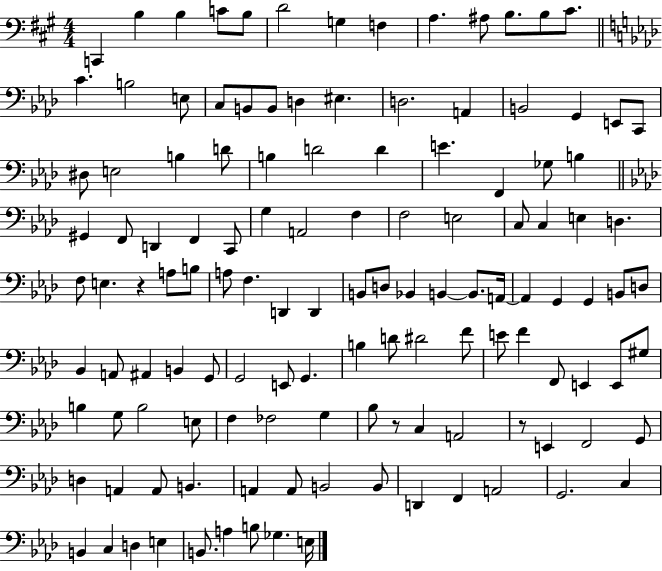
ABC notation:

X:1
T:
M:4/4
L:1/8
K:A clef=bass
=C,,2 B,2 B,2 =C B, | D4 =G,2 =F,2 | A,3 ^A, B,3/2 B, C3/2 ||
K:Ab clef=bass
C3 =B,4 =E, | C, =B,, =B,, =D,2 ^E,3 | =D,6 =A,,2 | =B,,4 G,,2 =E,, C,, |
^D, =E,4 =B,2 =D | =B,2 =D4 =D2 | =E3 F,,2 _G, =B,2 ||
K:Fm clef=bass
^G,,2 F,, =D,,2 F,,2 C,, | G,2 =A,,4 F,2 | F,4 =E,4 | C, C,2 =E,2 =D,3 |
F, =E,3 z2 =A, =B, | =A, F,3 =D,,2 =D,,2 | =B,, =D, _B,,2 =B,,2- =B,,3/2 =A,,/2- | =A,,2 G,,2 G,,2 =B,, =D, |
B,,2 =A,, ^A,,2 =B,,2 G,, | G,,4 =E,, G,,3 | =B,2 =D ^D4 F | =E F2 F,, =E,,2 =E,, ^G, |
=B,2 G, =B,4 =E, | F,2 _F,4 G,2 | B, z C,2 =A,,4 | z =E,,2 F,,4 G,, |
=D,2 =A,,2 =A,, =B,,3 | =A,,2 =A,, =B,,4 =B,, | =D,,2 F,,2 =A,,4 | G,,6 C,2 |
=B,,2 C,2 =D,2 =E,2 | =B,,3/2 =A,2 =B, _G,3 =E,/2 |]